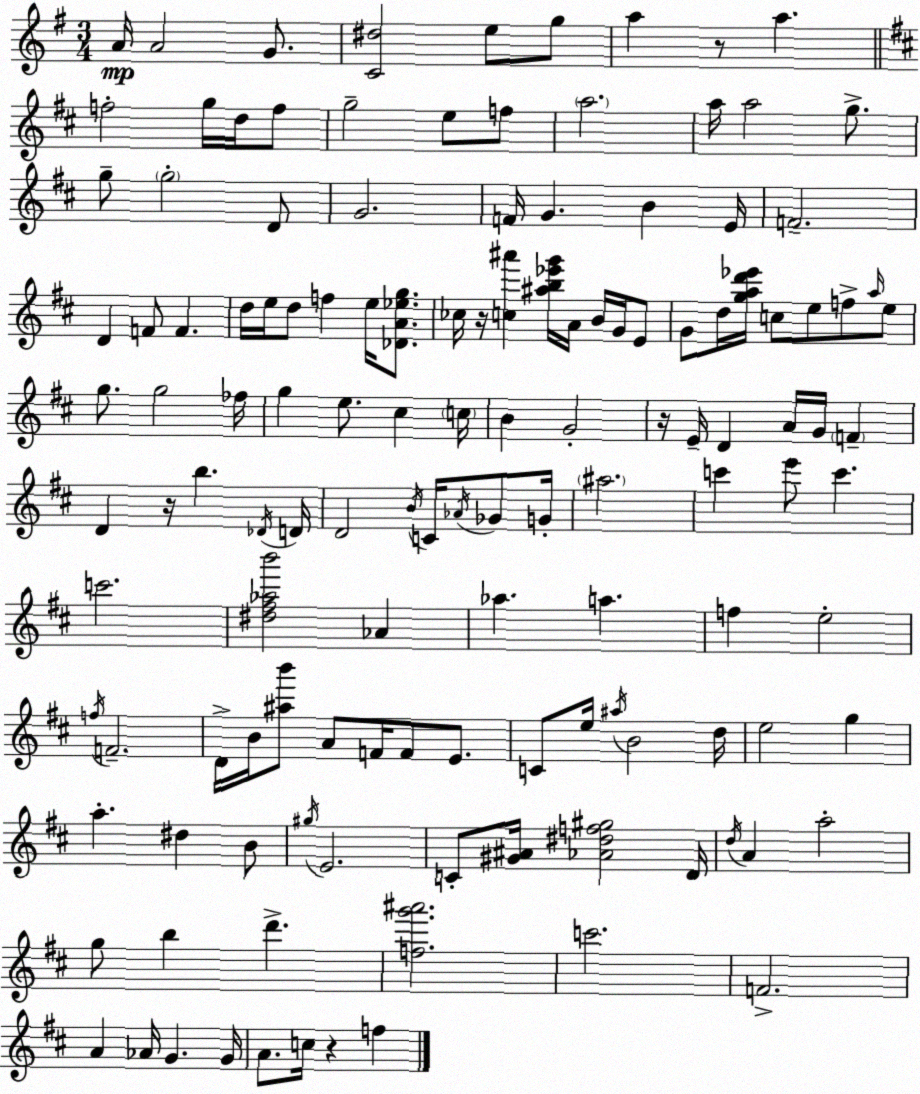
X:1
T:
M:3/4
L:1/8
K:Em
!mp!A/2 A4 G3/2 | [C^d]4 e g | a2 z a3 ||
K:D
.=f4 g/2 d/2 =f | !tenuto!g4 e =f | a6 | a/2 a4 !accent!g3/2 |
!tenuto!g .g4 D | G6 | =F/2 G3 B2 E/2 | !tenuto!=F6 |
D2 =F =F3 | d/2 e/2 d =f2 e/2 [_DA_eg]3/2 | _c/2 z/2 [=c^a']2 [^ab_e'g']/2 =A/2 B/2 G/2 =E | G d/2 [gad'_e']/2 =c =e !accent!=f {a/2} =e |
g3/2 g4 _f/2 | g2 e3/2 c2 =c/2 | B2 .G4 | z/2 !tenuto!E/2 D2 A/2 G/2 !tenuto!=F2 |
D2 z/2 b3 {/_D/2} =D/2 | D4 {/B/2} =C/2 {/_A/2} _G .=G/2 | ^a6 | =c'2 e' =c'3 |
=c'6 | [^df_ab']4 _A2 | _a3 =a3 | =f2 .e4 |
{/=f/2} !tenuto!=F6 | !accent!D/2 B/2 [^ab'] =A =F/2 =F E3/2 | =C e/2 {/^a/2} B4 d/2 | e4 g2 |
.a3 ^d2 B | {/^g/2} E6 | .=C [^G^A]/2 [_A^d=f^g]4 =D/2 | {/d/2} A2 .a4 |
g b2 !accent!d'3 | [=fg'^a']6 | =c'6 | !accent!=F6 |
A2 _A/2 G3 G/2 | A3/2 =c/2 z2 =f2 |]